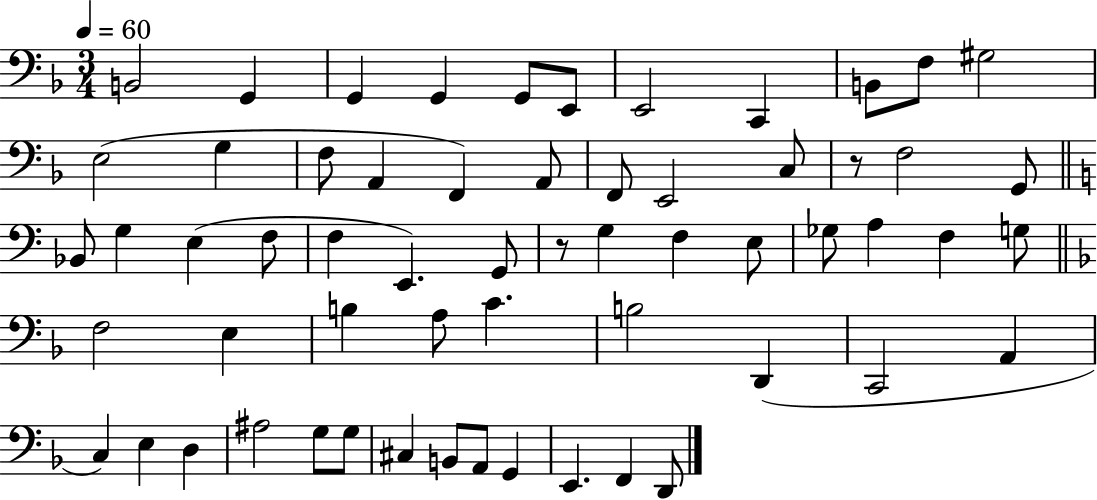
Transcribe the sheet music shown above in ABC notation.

X:1
T:
M:3/4
L:1/8
Q:1/4=60
K:F clef=bass
=B,,4 G,,2 | G,,2 G,,2 G,, E,, | E,,4 C,,2 | =B,, F, ^G,4 |
(E,4 G,2 | F, A,,2 F,,2) A,, | F,, E,,4 C, | z F,4 G,, ||
K:C clef=bass
_B,, G,2 (E,2 F, | F,2 E,,3) G,, | z G,2 F,2 E, | _G, A,2 F,2 =G, ||
K:Dm clef=bass
F,4 E,2 | =B,2 A, C3 | =B,4 (D,,2 | C,,4 A,,2 |
C,2) E,2 D,2 | ^A,4 G, G, | ^C,2 =B,, A,, G,,2 | E,,3 F,,2 D,, |]